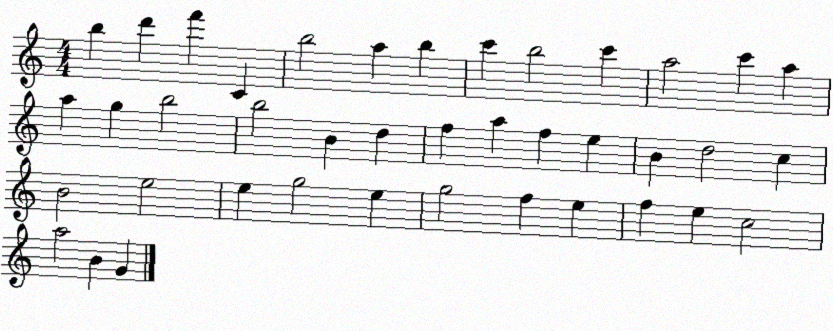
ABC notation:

X:1
T:
M:4/4
L:1/8
K:C
b2 d'2 f'2 C2 | b4 a2 b2 | c'2 b4 c'2 | a4 c'2 a2 |
a2 g2 b4 | b4 B2 d2 | f2 a2 f2 e2 | B2 d4 c2 |
B4 e4 | e2 g4 e2 | g4 f2 e2 | f2 e2 c4 |
a4 B2 G2 |]